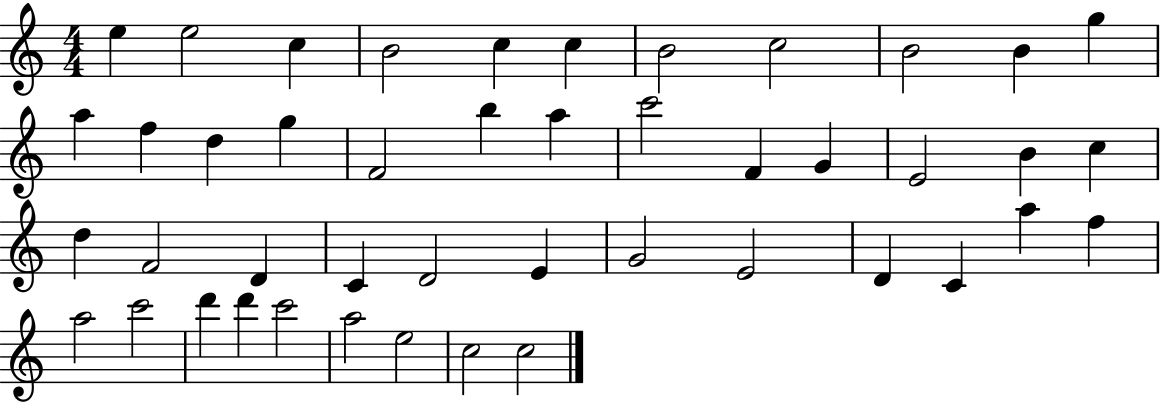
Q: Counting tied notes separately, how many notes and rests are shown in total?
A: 45